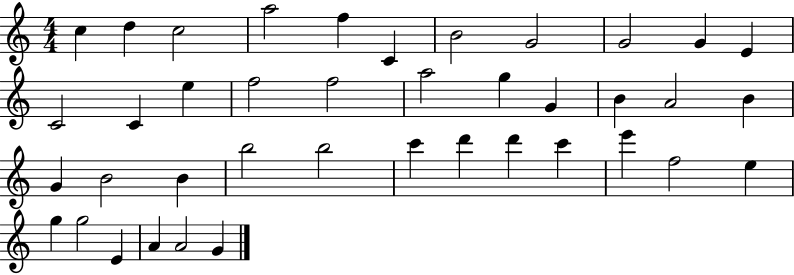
C5/q D5/q C5/h A5/h F5/q C4/q B4/h G4/h G4/h G4/q E4/q C4/h C4/q E5/q F5/h F5/h A5/h G5/q G4/q B4/q A4/h B4/q G4/q B4/h B4/q B5/h B5/h C6/q D6/q D6/q C6/q E6/q F5/h E5/q G5/q G5/h E4/q A4/q A4/h G4/q